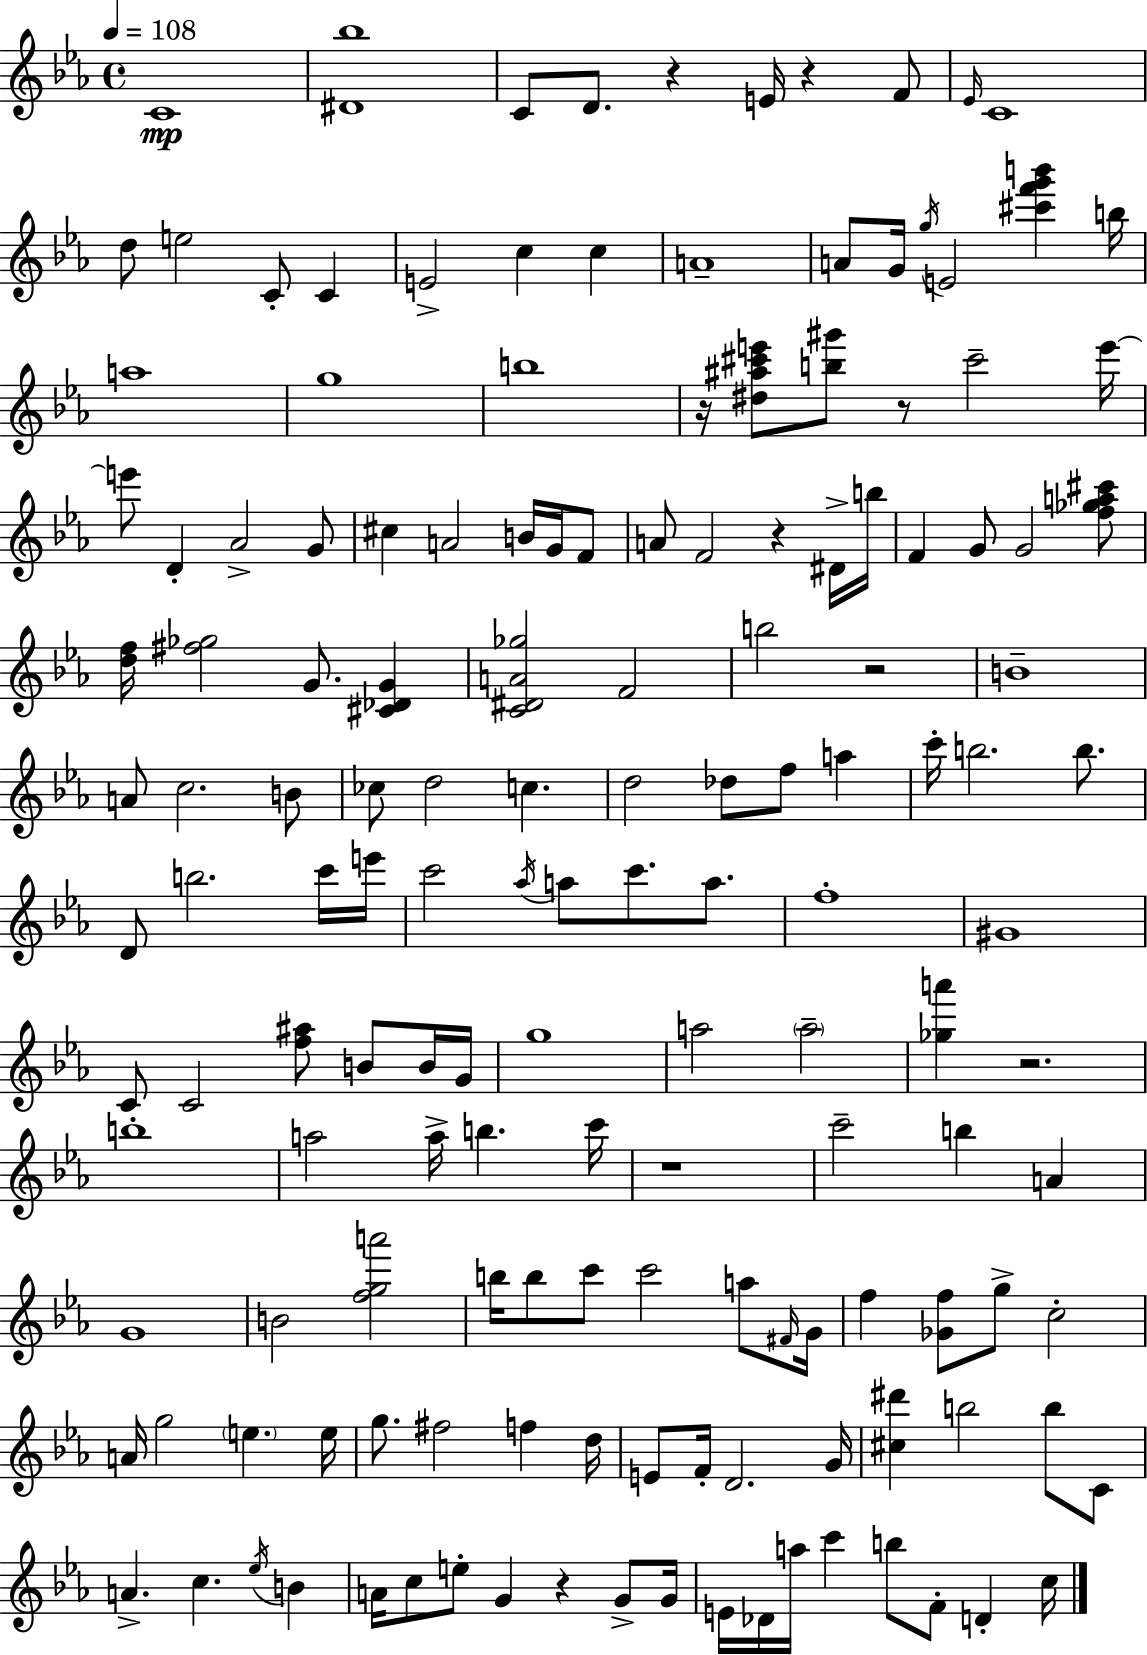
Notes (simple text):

C4/w [D#4,Bb5]/w C4/e D4/e. R/q E4/s R/q F4/e {Eb4/s} C4/w D5/e E5/h C4/e C4/q E4/h C5/q C5/q A4/w A4/e G4/s {G5/s} E4/h [C#6,F6,G6,B6]/q B5/s A5/w G5/w B5/w R/s [D#5,A#5,C#6,E6]/e [B5,G#6]/e R/e C#6/h E6/s E6/e D4/q Ab4/h G4/e C#5/q A4/h B4/s G4/s F4/e A4/e F4/h R/q D#4/s B5/s F4/q G4/e G4/h [F5,Gb5,A5,C#6]/e [D5,F5]/s [F#5,Gb5]/h G4/e. [C#4,Db4,G4]/q [C4,D#4,A4,Gb5]/h F4/h B5/h R/h B4/w A4/e C5/h. B4/e Cb5/e D5/h C5/q. D5/h Db5/e F5/e A5/q C6/s B5/h. B5/e. D4/e B5/h. C6/s E6/s C6/h {Ab5/s} A5/e C6/e. A5/e. F5/w G#4/w C4/e C4/h [F5,A#5]/e B4/e B4/s G4/s G5/w A5/h A5/h [Gb5,A6]/q R/h. B5/w A5/h A5/s B5/q. C6/s R/w C6/h B5/q A4/q G4/w B4/h [F5,G5,A6]/h B5/s B5/e C6/e C6/h A5/e {F#4/s} G4/s F5/q [Gb4,F5]/e G5/e C5/h A4/s G5/h E5/q. E5/s G5/e. F#5/h F5/q D5/s E4/e F4/s D4/h. G4/s [C#5,D#6]/q B5/h B5/e C4/e A4/q. C5/q. {Eb5/s} B4/q A4/s C5/e E5/e G4/q R/q G4/e G4/s E4/s Db4/s A5/s C6/q B5/e F4/e D4/q C5/s